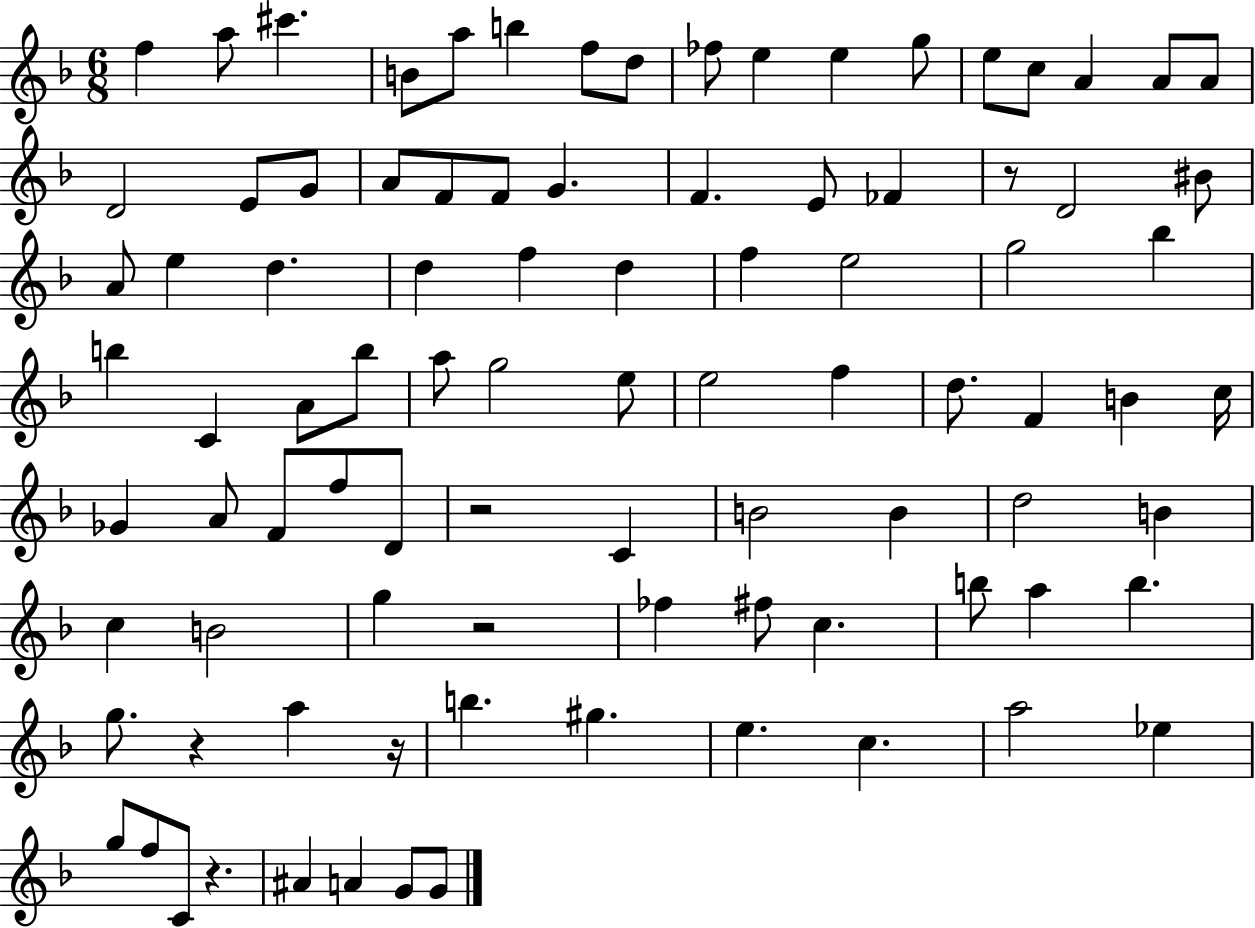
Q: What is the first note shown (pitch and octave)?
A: F5